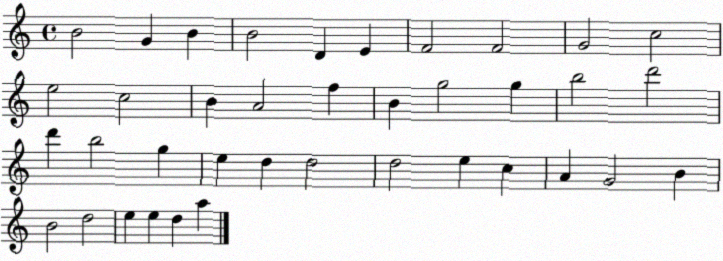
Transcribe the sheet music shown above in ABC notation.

X:1
T:
M:C
L:1/8
K:C
B4 G2 B2 | B4 D2 E2 | F4 F4 | G4 c4 |
e4 c4 | B2 A4 f2 | B2 g4 g2 | b4 d'4 |
d'2 b4 g2 | e2 d2 d4 | d4 e2 c2 | A2 G4 B2 |
B4 d4 | e2 e2 d2 a2 |]